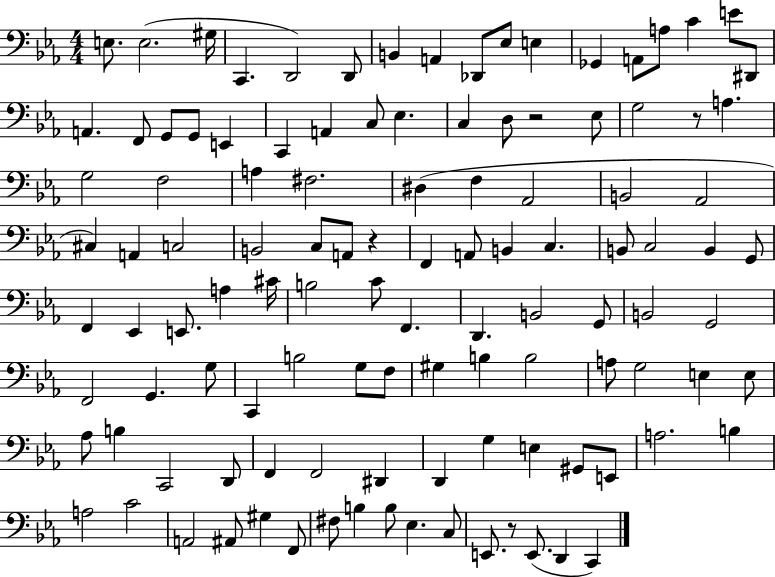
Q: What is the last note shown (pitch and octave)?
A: C2